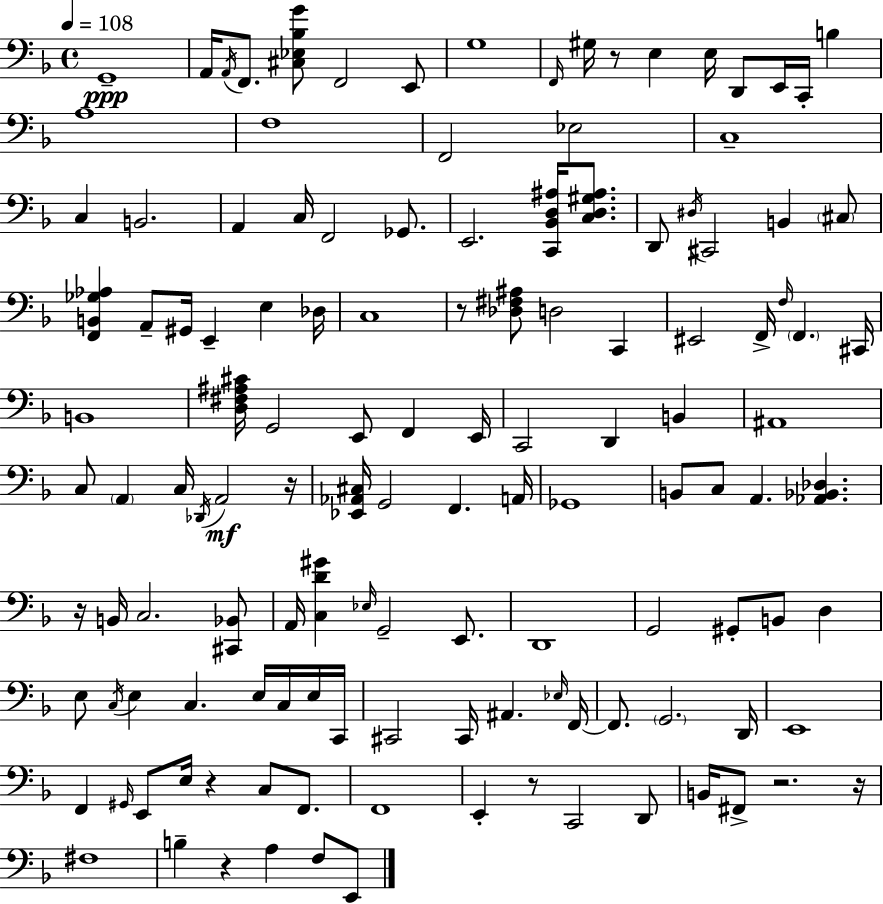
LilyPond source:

{
  \clef bass
  \time 4/4
  \defaultTimeSignature
  \key f \major
  \tempo 4 = 108
  g,1--\ppp | a,16 \acciaccatura { a,16 } f,8. <cis ees bes g'>8 f,2 e,8 | g1 | \grace { f,16 } gis16 r8 e4 e16 d,8 e,16 c,16-. b4 | \break a1 | f1 | f,2 ees2 | c1-- | \break c4 b,2. | a,4 c16 f,2 ges,8. | e,2. <c, bes, d ais>16 <c d gis ais>8. | d,8 \acciaccatura { dis16 } cis,2 b,4 \parenthesize cis8 | \break <f, b, ges aes>4 a,8-- gis,16 e,4-- e4 des16 | c1 | r8 <des fis ais>8 d2 c,4 | eis,2 f,16-> \grace { f16 } \parenthesize f,4. cis,16 | \break b,1 | <d fis ais cis'>16 g,2 e,8 f,4 e,16 | c,2 d,4 b,4 | ais,1 | \break c8 \parenthesize a,4 c16 \acciaccatura { des,16 }\mf a,2 r16 | <ees, aes, cis>16 g,2 f,4. a,16 | ges,1 | b,8 c8 a,4. <aes, bes, des>4. | \break r16 b,16 c2. <cis, bes,>8 | a,16 <c d' gis'>4 \grace { ees16 } g,2-- e,8. | d,1 | g,2 gis,8-. b,8 d4 | \break e8 \acciaccatura { c16 } e4 c4. e16 c16 e16 c,16 | cis,2 cis,16 ais,4. \grace { ees16 } f,16~ | f,8. \parenthesize g,2. d,16 | e,1 | \break f,4 \grace { gis,16 } e,8 e16 r4 c8 f,8. | f,1 | e,4-. r8 c,2 d,8 | b,16 fis,8-> r2. r16 | \break fis1 | b4-- r4 a4 f8 e,8 | \bar "|."
}